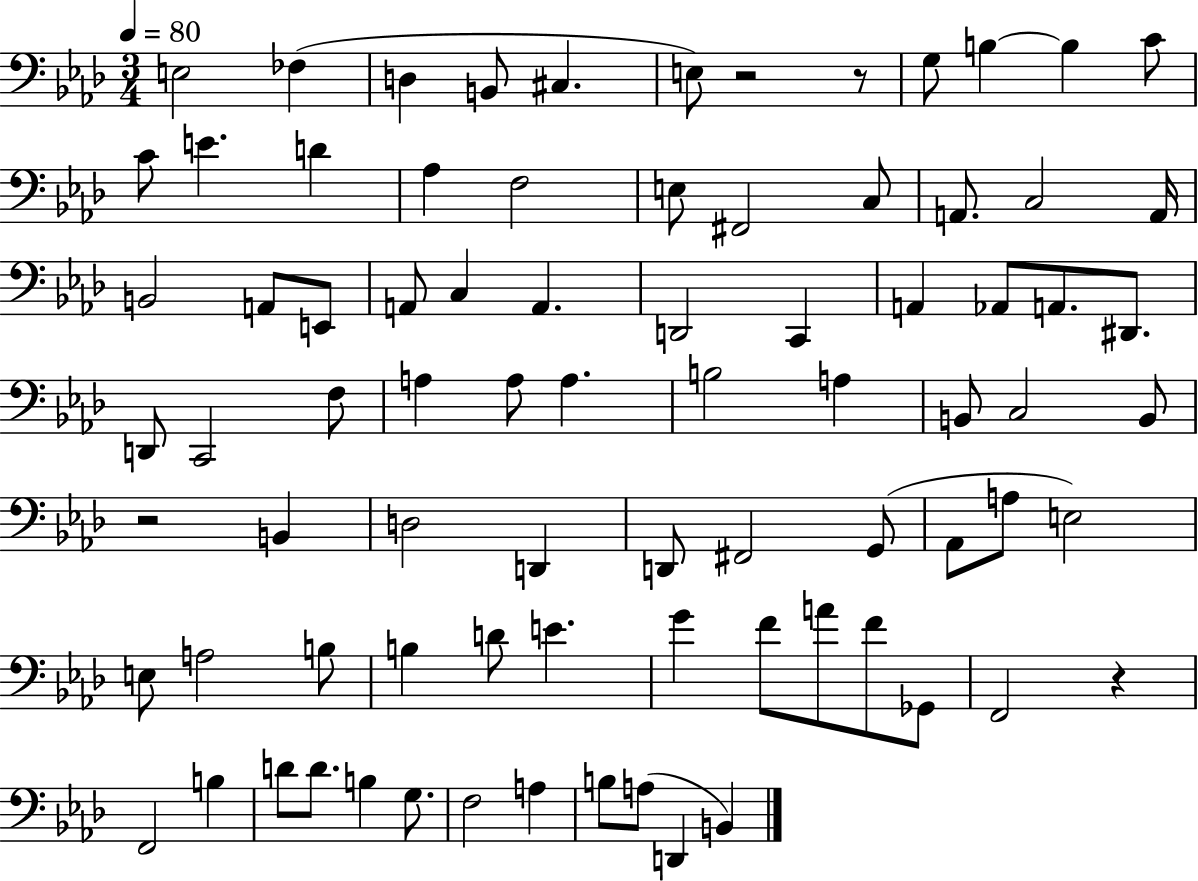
{
  \clef bass
  \numericTimeSignature
  \time 3/4
  \key aes \major
  \tempo 4 = 80
  e2 fes4( | d4 b,8 cis4. | e8) r2 r8 | g8 b4~ b4 c'8 | \break c'8 e'4. d'4 | aes4 f2 | e8 fis,2 c8 | a,8. c2 a,16 | \break b,2 a,8 e,8 | a,8 c4 a,4. | d,2 c,4 | a,4 aes,8 a,8. dis,8. | \break d,8 c,2 f8 | a4 a8 a4. | b2 a4 | b,8 c2 b,8 | \break r2 b,4 | d2 d,4 | d,8 fis,2 g,8( | aes,8 a8 e2) | \break e8 a2 b8 | b4 d'8 e'4. | g'4 f'8 a'8 f'8 ges,8 | f,2 r4 | \break f,2 b4 | d'8 d'8. b4 g8. | f2 a4 | b8 a8( d,4 b,4) | \break \bar "|."
}